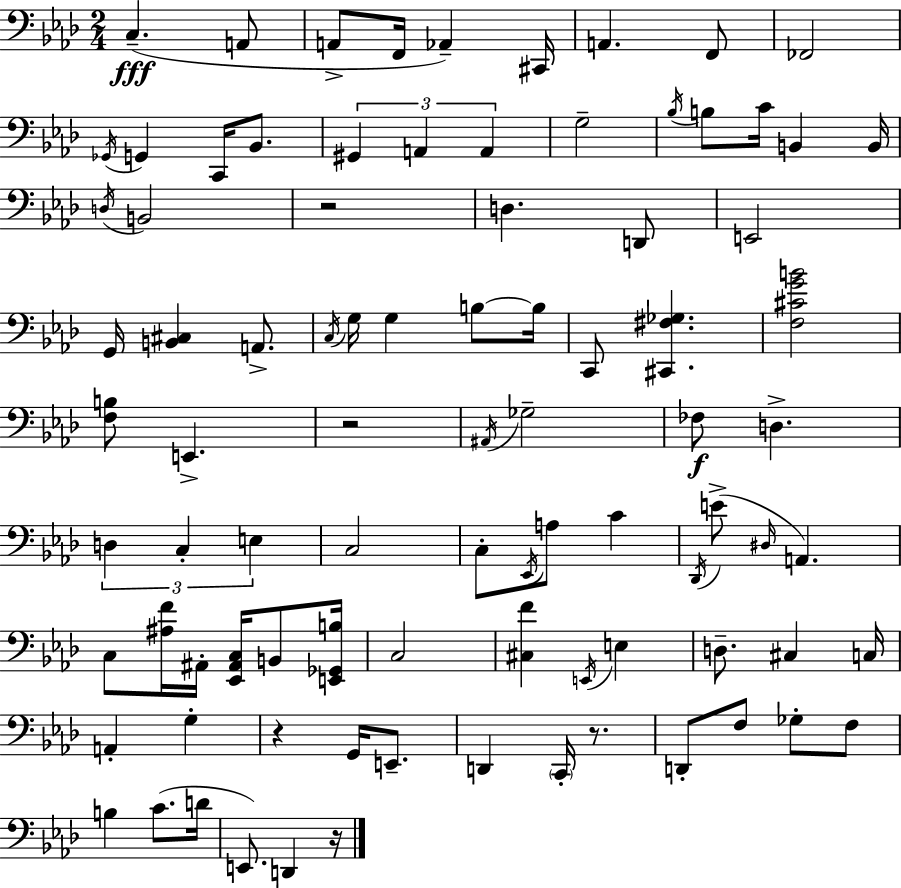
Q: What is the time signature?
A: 2/4